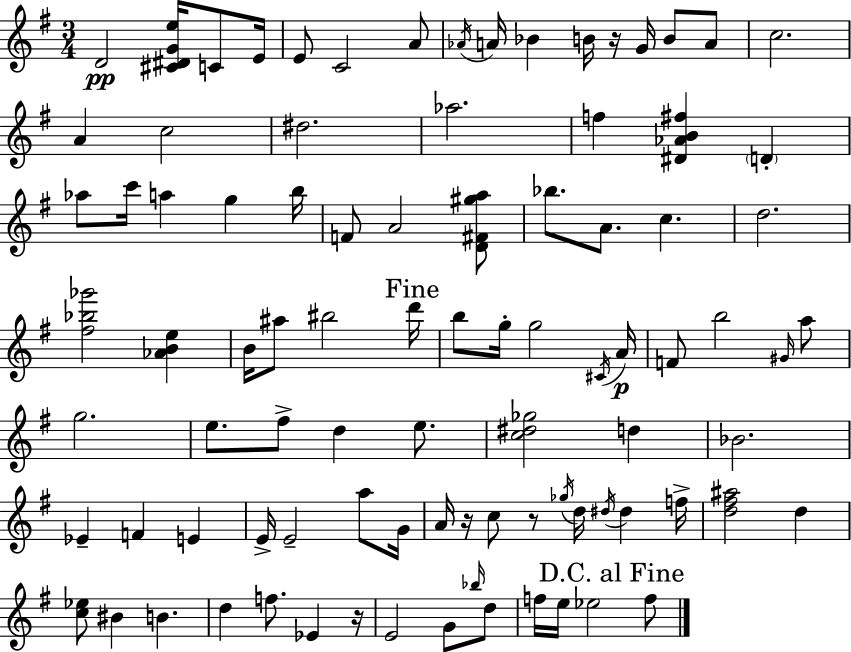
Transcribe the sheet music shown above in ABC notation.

X:1
T:
M:3/4
L:1/8
K:G
!pp!D4 [^C^DGe]/2 =C E/2 | E C4 A | {/_A/2} =A/2 _B2 =B/2 z/2 G/2 =B =A | c6 |
A2 c4 | ^d6 | _a6 | =f2 [^D_AB^f]2 .=D2 |
_a c'/2 =a2 g2 b/2 | =F A4 [D^F^ga] | _b3/2 A3/2 c3 | d6 |
[f_b_g']4 [_A=Be]2 | B/2 ^a ^b4 d'/2 "^Fine"| b .g/2 g4 {/^C/2} !p!A/2 | =F b4 {^G/2} a |
g6 | e3/2 !accent!f d2 e3/2 | [c^d_g]4 =d2 | _B6 |
!tenuto!_E2 =F2 =E2 | !accent!E/2 !tenuto!E4 a G/2 | A/2 z/2 c z {/_g/2} d/2 {/^d/2} ^d2 !accent!=f/2 | [df^a]4 d2 |
[c_e] ^B2 =B3 | d2 =f3/2 _E2 z/2 | E4 G {_b/2} d | =f/2 e/2 _e4 =f "^D.C. al Fine"|]